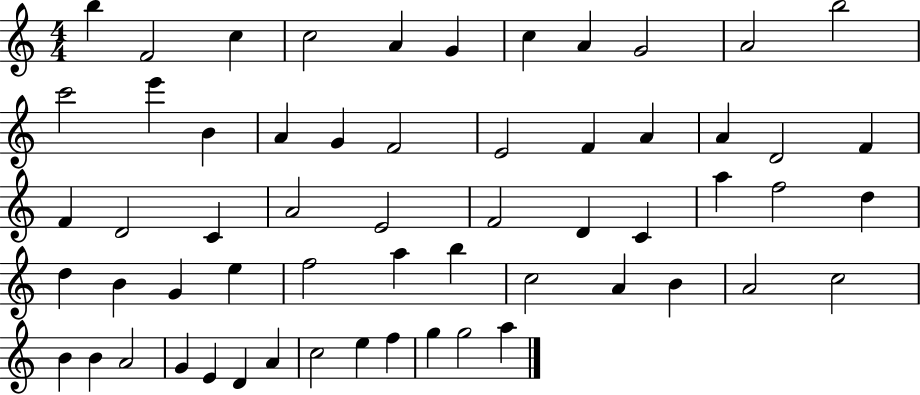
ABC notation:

X:1
T:
M:4/4
L:1/8
K:C
b2 F4 c2 | c4 A2 G2 | c2 A2 G4 | A4 b4 |
c'4 e'2 B2 | A2 G2 F4 | E4 F2 A2 | A2 D4 F2 |
F2 D4 C2 | A4 E4 | F4 D2 C2 | a2 f4 d2 |
d2 B2 G2 e2 | f4 a2 b2 | c4 A2 B2 | A4 c4 |
B2 B2 A4 | G2 E2 D2 A2 | c4 e2 f2 | g2 g4 a2 |]